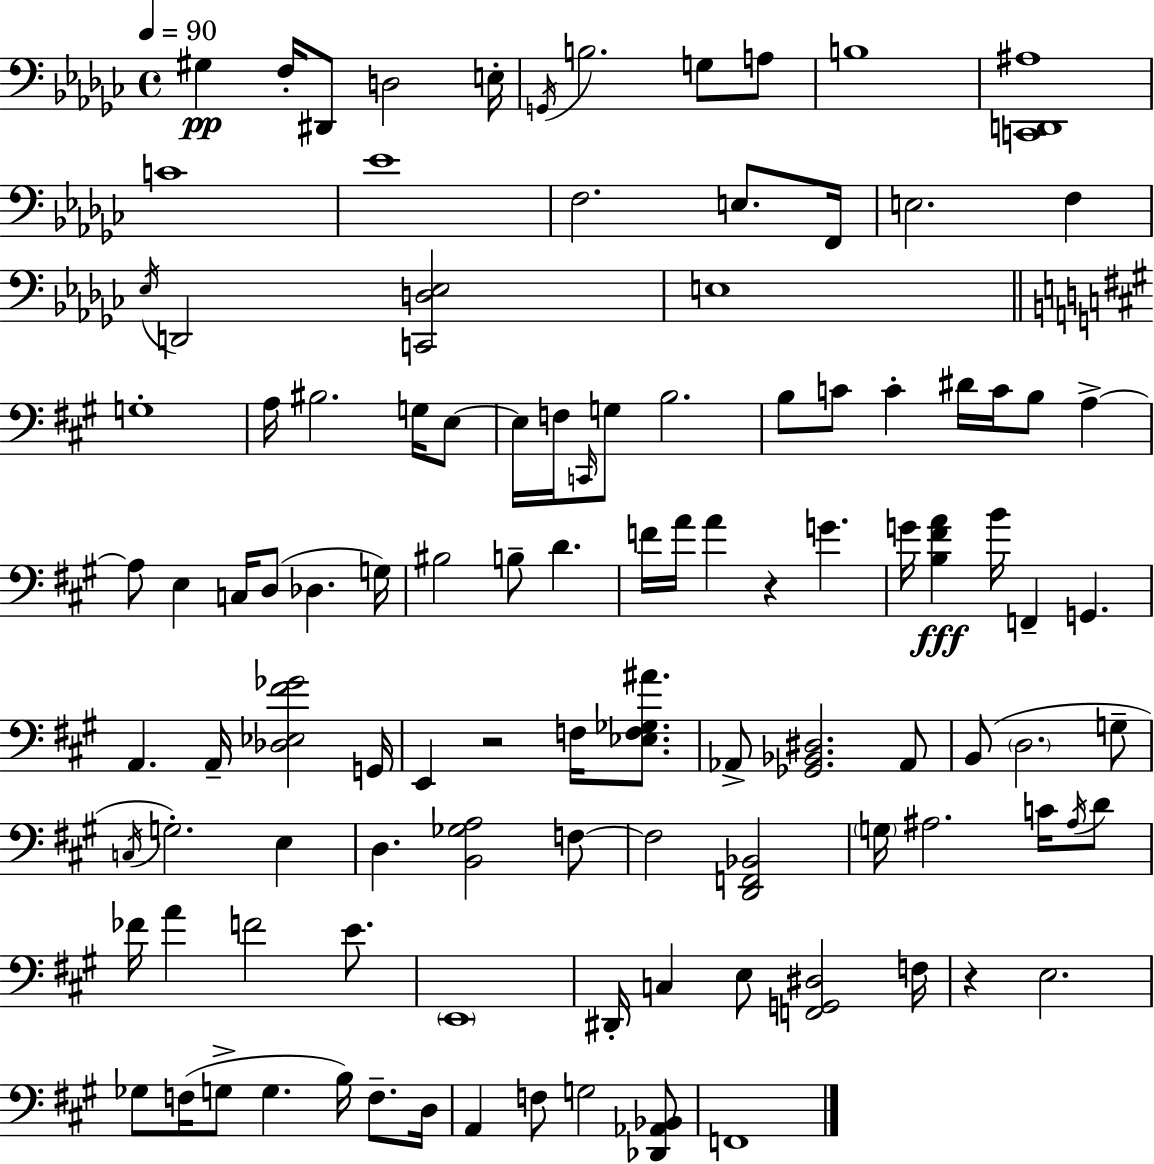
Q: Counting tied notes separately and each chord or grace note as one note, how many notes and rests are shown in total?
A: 109